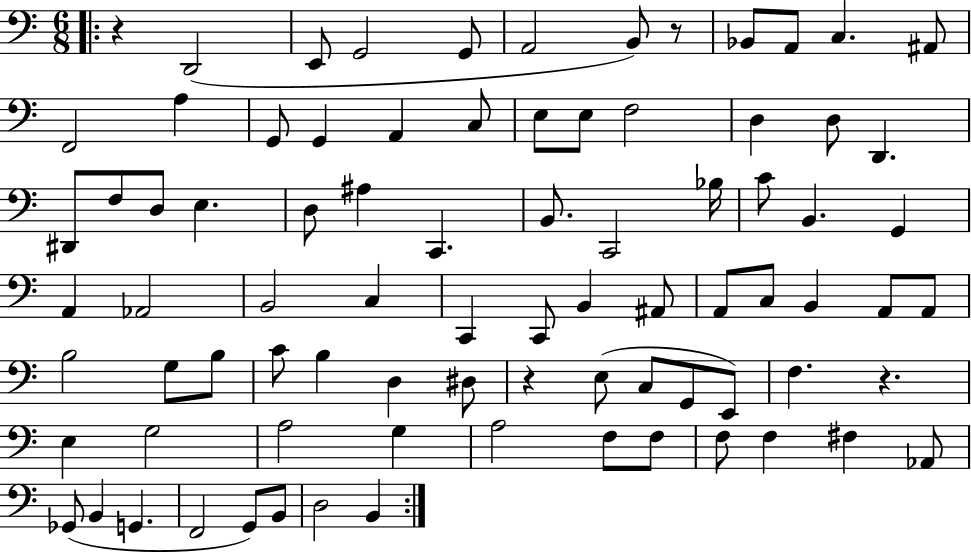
X:1
T:
M:6/8
L:1/8
K:C clef=bass
|: z2 (D,,4 | E,, G,,4 G,, | A,,4 B,,) z | _B,, A,, C,3 ^A,, |
F,,4 A,2 | G,, G,,2 A,,2 C, | E, E, F,4 | D,2 D, D,,3 |
^D,, F, =D, E,3 | D, ^A,2 C,,3 | B,,3/2 C,,4 _B,/2 | C B,,3 G,,2 |
A,,2 _A,,4 | B,,4 C,2 | C,,2 C,, B,,2 ^A,, | A,, C, B,,2 A,, A,, |
B,4 G, B, | C B,2 D,2 ^D, | z2 (E, C, G,, E,,) | F,3 z3 |
E,2 G,4 | A,4 G,2 | A,4 F, F, | F, F,2 ^F,2 _A,, |
(_G,, B,,2 =G,,3 | F,,4 G,,) B,, | D,4 B,,2 :|